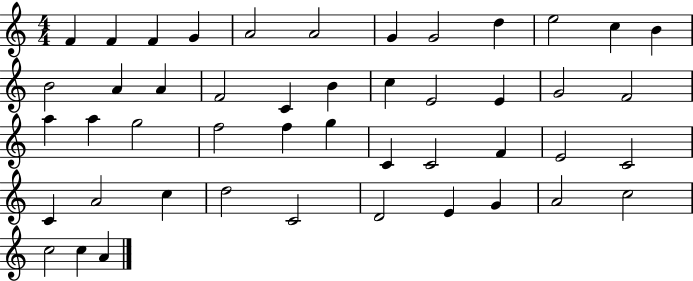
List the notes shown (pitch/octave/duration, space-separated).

F4/q F4/q F4/q G4/q A4/h A4/h G4/q G4/h D5/q E5/h C5/q B4/q B4/h A4/q A4/q F4/h C4/q B4/q C5/q E4/h E4/q G4/h F4/h A5/q A5/q G5/h F5/h F5/q G5/q C4/q C4/h F4/q E4/h C4/h C4/q A4/h C5/q D5/h C4/h D4/h E4/q G4/q A4/h C5/h C5/h C5/q A4/q